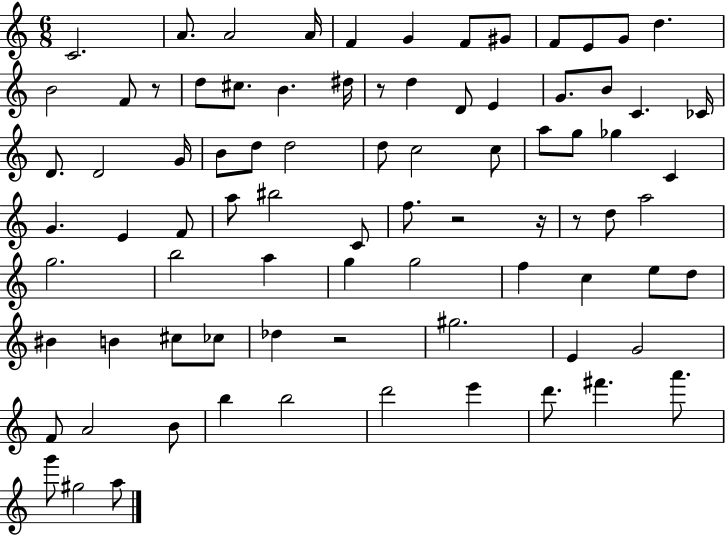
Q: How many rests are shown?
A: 6